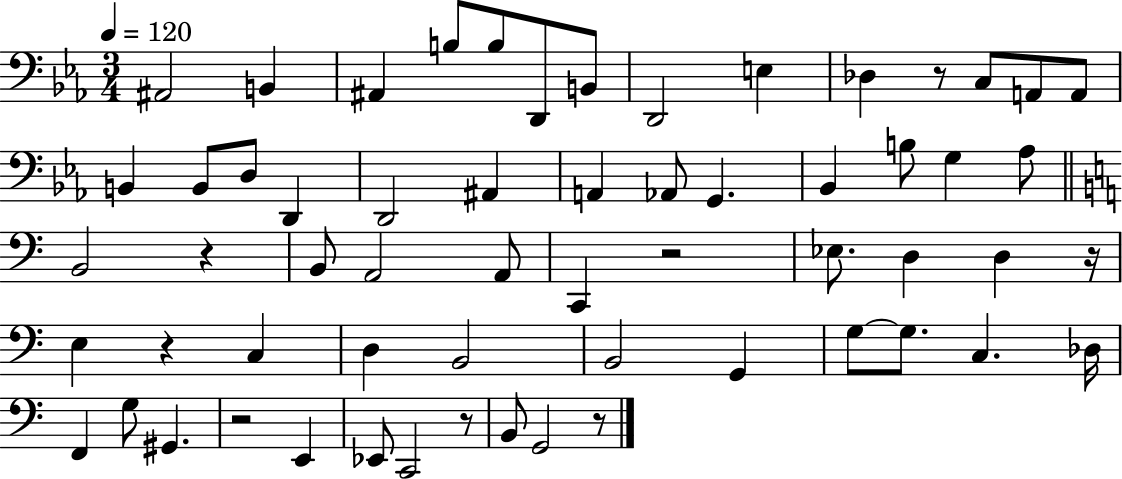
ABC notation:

X:1
T:
M:3/4
L:1/8
Q:1/4=120
K:Eb clef=bass
^A,,4 =B,,2 | ^A,,2 =B, =B, D,, =B,, | D,,4 =E,2 | _D,2 z C, =A,, =A,, |
=B,,2 =B,, D, D,,2 | D,,4 ^A,,2 | =A,,2 _A,, G,,3 | B,,2 =B, G,2 A, ||
K:C clef=bass
B,,4 z2 | B,, A,,4 A,, | C,,2 z4 | _E,3/2 D,2 D,2 z/2 |
E,2 z2 C,2 | D,2 B,,4 | B,,4 G,,2 | G,- G,3/2 C,3 _D,/2 |
F,,2 G, ^G,,3 | z4 E,,2 | _E,, C,,4 z | B,, G,,4 z |]